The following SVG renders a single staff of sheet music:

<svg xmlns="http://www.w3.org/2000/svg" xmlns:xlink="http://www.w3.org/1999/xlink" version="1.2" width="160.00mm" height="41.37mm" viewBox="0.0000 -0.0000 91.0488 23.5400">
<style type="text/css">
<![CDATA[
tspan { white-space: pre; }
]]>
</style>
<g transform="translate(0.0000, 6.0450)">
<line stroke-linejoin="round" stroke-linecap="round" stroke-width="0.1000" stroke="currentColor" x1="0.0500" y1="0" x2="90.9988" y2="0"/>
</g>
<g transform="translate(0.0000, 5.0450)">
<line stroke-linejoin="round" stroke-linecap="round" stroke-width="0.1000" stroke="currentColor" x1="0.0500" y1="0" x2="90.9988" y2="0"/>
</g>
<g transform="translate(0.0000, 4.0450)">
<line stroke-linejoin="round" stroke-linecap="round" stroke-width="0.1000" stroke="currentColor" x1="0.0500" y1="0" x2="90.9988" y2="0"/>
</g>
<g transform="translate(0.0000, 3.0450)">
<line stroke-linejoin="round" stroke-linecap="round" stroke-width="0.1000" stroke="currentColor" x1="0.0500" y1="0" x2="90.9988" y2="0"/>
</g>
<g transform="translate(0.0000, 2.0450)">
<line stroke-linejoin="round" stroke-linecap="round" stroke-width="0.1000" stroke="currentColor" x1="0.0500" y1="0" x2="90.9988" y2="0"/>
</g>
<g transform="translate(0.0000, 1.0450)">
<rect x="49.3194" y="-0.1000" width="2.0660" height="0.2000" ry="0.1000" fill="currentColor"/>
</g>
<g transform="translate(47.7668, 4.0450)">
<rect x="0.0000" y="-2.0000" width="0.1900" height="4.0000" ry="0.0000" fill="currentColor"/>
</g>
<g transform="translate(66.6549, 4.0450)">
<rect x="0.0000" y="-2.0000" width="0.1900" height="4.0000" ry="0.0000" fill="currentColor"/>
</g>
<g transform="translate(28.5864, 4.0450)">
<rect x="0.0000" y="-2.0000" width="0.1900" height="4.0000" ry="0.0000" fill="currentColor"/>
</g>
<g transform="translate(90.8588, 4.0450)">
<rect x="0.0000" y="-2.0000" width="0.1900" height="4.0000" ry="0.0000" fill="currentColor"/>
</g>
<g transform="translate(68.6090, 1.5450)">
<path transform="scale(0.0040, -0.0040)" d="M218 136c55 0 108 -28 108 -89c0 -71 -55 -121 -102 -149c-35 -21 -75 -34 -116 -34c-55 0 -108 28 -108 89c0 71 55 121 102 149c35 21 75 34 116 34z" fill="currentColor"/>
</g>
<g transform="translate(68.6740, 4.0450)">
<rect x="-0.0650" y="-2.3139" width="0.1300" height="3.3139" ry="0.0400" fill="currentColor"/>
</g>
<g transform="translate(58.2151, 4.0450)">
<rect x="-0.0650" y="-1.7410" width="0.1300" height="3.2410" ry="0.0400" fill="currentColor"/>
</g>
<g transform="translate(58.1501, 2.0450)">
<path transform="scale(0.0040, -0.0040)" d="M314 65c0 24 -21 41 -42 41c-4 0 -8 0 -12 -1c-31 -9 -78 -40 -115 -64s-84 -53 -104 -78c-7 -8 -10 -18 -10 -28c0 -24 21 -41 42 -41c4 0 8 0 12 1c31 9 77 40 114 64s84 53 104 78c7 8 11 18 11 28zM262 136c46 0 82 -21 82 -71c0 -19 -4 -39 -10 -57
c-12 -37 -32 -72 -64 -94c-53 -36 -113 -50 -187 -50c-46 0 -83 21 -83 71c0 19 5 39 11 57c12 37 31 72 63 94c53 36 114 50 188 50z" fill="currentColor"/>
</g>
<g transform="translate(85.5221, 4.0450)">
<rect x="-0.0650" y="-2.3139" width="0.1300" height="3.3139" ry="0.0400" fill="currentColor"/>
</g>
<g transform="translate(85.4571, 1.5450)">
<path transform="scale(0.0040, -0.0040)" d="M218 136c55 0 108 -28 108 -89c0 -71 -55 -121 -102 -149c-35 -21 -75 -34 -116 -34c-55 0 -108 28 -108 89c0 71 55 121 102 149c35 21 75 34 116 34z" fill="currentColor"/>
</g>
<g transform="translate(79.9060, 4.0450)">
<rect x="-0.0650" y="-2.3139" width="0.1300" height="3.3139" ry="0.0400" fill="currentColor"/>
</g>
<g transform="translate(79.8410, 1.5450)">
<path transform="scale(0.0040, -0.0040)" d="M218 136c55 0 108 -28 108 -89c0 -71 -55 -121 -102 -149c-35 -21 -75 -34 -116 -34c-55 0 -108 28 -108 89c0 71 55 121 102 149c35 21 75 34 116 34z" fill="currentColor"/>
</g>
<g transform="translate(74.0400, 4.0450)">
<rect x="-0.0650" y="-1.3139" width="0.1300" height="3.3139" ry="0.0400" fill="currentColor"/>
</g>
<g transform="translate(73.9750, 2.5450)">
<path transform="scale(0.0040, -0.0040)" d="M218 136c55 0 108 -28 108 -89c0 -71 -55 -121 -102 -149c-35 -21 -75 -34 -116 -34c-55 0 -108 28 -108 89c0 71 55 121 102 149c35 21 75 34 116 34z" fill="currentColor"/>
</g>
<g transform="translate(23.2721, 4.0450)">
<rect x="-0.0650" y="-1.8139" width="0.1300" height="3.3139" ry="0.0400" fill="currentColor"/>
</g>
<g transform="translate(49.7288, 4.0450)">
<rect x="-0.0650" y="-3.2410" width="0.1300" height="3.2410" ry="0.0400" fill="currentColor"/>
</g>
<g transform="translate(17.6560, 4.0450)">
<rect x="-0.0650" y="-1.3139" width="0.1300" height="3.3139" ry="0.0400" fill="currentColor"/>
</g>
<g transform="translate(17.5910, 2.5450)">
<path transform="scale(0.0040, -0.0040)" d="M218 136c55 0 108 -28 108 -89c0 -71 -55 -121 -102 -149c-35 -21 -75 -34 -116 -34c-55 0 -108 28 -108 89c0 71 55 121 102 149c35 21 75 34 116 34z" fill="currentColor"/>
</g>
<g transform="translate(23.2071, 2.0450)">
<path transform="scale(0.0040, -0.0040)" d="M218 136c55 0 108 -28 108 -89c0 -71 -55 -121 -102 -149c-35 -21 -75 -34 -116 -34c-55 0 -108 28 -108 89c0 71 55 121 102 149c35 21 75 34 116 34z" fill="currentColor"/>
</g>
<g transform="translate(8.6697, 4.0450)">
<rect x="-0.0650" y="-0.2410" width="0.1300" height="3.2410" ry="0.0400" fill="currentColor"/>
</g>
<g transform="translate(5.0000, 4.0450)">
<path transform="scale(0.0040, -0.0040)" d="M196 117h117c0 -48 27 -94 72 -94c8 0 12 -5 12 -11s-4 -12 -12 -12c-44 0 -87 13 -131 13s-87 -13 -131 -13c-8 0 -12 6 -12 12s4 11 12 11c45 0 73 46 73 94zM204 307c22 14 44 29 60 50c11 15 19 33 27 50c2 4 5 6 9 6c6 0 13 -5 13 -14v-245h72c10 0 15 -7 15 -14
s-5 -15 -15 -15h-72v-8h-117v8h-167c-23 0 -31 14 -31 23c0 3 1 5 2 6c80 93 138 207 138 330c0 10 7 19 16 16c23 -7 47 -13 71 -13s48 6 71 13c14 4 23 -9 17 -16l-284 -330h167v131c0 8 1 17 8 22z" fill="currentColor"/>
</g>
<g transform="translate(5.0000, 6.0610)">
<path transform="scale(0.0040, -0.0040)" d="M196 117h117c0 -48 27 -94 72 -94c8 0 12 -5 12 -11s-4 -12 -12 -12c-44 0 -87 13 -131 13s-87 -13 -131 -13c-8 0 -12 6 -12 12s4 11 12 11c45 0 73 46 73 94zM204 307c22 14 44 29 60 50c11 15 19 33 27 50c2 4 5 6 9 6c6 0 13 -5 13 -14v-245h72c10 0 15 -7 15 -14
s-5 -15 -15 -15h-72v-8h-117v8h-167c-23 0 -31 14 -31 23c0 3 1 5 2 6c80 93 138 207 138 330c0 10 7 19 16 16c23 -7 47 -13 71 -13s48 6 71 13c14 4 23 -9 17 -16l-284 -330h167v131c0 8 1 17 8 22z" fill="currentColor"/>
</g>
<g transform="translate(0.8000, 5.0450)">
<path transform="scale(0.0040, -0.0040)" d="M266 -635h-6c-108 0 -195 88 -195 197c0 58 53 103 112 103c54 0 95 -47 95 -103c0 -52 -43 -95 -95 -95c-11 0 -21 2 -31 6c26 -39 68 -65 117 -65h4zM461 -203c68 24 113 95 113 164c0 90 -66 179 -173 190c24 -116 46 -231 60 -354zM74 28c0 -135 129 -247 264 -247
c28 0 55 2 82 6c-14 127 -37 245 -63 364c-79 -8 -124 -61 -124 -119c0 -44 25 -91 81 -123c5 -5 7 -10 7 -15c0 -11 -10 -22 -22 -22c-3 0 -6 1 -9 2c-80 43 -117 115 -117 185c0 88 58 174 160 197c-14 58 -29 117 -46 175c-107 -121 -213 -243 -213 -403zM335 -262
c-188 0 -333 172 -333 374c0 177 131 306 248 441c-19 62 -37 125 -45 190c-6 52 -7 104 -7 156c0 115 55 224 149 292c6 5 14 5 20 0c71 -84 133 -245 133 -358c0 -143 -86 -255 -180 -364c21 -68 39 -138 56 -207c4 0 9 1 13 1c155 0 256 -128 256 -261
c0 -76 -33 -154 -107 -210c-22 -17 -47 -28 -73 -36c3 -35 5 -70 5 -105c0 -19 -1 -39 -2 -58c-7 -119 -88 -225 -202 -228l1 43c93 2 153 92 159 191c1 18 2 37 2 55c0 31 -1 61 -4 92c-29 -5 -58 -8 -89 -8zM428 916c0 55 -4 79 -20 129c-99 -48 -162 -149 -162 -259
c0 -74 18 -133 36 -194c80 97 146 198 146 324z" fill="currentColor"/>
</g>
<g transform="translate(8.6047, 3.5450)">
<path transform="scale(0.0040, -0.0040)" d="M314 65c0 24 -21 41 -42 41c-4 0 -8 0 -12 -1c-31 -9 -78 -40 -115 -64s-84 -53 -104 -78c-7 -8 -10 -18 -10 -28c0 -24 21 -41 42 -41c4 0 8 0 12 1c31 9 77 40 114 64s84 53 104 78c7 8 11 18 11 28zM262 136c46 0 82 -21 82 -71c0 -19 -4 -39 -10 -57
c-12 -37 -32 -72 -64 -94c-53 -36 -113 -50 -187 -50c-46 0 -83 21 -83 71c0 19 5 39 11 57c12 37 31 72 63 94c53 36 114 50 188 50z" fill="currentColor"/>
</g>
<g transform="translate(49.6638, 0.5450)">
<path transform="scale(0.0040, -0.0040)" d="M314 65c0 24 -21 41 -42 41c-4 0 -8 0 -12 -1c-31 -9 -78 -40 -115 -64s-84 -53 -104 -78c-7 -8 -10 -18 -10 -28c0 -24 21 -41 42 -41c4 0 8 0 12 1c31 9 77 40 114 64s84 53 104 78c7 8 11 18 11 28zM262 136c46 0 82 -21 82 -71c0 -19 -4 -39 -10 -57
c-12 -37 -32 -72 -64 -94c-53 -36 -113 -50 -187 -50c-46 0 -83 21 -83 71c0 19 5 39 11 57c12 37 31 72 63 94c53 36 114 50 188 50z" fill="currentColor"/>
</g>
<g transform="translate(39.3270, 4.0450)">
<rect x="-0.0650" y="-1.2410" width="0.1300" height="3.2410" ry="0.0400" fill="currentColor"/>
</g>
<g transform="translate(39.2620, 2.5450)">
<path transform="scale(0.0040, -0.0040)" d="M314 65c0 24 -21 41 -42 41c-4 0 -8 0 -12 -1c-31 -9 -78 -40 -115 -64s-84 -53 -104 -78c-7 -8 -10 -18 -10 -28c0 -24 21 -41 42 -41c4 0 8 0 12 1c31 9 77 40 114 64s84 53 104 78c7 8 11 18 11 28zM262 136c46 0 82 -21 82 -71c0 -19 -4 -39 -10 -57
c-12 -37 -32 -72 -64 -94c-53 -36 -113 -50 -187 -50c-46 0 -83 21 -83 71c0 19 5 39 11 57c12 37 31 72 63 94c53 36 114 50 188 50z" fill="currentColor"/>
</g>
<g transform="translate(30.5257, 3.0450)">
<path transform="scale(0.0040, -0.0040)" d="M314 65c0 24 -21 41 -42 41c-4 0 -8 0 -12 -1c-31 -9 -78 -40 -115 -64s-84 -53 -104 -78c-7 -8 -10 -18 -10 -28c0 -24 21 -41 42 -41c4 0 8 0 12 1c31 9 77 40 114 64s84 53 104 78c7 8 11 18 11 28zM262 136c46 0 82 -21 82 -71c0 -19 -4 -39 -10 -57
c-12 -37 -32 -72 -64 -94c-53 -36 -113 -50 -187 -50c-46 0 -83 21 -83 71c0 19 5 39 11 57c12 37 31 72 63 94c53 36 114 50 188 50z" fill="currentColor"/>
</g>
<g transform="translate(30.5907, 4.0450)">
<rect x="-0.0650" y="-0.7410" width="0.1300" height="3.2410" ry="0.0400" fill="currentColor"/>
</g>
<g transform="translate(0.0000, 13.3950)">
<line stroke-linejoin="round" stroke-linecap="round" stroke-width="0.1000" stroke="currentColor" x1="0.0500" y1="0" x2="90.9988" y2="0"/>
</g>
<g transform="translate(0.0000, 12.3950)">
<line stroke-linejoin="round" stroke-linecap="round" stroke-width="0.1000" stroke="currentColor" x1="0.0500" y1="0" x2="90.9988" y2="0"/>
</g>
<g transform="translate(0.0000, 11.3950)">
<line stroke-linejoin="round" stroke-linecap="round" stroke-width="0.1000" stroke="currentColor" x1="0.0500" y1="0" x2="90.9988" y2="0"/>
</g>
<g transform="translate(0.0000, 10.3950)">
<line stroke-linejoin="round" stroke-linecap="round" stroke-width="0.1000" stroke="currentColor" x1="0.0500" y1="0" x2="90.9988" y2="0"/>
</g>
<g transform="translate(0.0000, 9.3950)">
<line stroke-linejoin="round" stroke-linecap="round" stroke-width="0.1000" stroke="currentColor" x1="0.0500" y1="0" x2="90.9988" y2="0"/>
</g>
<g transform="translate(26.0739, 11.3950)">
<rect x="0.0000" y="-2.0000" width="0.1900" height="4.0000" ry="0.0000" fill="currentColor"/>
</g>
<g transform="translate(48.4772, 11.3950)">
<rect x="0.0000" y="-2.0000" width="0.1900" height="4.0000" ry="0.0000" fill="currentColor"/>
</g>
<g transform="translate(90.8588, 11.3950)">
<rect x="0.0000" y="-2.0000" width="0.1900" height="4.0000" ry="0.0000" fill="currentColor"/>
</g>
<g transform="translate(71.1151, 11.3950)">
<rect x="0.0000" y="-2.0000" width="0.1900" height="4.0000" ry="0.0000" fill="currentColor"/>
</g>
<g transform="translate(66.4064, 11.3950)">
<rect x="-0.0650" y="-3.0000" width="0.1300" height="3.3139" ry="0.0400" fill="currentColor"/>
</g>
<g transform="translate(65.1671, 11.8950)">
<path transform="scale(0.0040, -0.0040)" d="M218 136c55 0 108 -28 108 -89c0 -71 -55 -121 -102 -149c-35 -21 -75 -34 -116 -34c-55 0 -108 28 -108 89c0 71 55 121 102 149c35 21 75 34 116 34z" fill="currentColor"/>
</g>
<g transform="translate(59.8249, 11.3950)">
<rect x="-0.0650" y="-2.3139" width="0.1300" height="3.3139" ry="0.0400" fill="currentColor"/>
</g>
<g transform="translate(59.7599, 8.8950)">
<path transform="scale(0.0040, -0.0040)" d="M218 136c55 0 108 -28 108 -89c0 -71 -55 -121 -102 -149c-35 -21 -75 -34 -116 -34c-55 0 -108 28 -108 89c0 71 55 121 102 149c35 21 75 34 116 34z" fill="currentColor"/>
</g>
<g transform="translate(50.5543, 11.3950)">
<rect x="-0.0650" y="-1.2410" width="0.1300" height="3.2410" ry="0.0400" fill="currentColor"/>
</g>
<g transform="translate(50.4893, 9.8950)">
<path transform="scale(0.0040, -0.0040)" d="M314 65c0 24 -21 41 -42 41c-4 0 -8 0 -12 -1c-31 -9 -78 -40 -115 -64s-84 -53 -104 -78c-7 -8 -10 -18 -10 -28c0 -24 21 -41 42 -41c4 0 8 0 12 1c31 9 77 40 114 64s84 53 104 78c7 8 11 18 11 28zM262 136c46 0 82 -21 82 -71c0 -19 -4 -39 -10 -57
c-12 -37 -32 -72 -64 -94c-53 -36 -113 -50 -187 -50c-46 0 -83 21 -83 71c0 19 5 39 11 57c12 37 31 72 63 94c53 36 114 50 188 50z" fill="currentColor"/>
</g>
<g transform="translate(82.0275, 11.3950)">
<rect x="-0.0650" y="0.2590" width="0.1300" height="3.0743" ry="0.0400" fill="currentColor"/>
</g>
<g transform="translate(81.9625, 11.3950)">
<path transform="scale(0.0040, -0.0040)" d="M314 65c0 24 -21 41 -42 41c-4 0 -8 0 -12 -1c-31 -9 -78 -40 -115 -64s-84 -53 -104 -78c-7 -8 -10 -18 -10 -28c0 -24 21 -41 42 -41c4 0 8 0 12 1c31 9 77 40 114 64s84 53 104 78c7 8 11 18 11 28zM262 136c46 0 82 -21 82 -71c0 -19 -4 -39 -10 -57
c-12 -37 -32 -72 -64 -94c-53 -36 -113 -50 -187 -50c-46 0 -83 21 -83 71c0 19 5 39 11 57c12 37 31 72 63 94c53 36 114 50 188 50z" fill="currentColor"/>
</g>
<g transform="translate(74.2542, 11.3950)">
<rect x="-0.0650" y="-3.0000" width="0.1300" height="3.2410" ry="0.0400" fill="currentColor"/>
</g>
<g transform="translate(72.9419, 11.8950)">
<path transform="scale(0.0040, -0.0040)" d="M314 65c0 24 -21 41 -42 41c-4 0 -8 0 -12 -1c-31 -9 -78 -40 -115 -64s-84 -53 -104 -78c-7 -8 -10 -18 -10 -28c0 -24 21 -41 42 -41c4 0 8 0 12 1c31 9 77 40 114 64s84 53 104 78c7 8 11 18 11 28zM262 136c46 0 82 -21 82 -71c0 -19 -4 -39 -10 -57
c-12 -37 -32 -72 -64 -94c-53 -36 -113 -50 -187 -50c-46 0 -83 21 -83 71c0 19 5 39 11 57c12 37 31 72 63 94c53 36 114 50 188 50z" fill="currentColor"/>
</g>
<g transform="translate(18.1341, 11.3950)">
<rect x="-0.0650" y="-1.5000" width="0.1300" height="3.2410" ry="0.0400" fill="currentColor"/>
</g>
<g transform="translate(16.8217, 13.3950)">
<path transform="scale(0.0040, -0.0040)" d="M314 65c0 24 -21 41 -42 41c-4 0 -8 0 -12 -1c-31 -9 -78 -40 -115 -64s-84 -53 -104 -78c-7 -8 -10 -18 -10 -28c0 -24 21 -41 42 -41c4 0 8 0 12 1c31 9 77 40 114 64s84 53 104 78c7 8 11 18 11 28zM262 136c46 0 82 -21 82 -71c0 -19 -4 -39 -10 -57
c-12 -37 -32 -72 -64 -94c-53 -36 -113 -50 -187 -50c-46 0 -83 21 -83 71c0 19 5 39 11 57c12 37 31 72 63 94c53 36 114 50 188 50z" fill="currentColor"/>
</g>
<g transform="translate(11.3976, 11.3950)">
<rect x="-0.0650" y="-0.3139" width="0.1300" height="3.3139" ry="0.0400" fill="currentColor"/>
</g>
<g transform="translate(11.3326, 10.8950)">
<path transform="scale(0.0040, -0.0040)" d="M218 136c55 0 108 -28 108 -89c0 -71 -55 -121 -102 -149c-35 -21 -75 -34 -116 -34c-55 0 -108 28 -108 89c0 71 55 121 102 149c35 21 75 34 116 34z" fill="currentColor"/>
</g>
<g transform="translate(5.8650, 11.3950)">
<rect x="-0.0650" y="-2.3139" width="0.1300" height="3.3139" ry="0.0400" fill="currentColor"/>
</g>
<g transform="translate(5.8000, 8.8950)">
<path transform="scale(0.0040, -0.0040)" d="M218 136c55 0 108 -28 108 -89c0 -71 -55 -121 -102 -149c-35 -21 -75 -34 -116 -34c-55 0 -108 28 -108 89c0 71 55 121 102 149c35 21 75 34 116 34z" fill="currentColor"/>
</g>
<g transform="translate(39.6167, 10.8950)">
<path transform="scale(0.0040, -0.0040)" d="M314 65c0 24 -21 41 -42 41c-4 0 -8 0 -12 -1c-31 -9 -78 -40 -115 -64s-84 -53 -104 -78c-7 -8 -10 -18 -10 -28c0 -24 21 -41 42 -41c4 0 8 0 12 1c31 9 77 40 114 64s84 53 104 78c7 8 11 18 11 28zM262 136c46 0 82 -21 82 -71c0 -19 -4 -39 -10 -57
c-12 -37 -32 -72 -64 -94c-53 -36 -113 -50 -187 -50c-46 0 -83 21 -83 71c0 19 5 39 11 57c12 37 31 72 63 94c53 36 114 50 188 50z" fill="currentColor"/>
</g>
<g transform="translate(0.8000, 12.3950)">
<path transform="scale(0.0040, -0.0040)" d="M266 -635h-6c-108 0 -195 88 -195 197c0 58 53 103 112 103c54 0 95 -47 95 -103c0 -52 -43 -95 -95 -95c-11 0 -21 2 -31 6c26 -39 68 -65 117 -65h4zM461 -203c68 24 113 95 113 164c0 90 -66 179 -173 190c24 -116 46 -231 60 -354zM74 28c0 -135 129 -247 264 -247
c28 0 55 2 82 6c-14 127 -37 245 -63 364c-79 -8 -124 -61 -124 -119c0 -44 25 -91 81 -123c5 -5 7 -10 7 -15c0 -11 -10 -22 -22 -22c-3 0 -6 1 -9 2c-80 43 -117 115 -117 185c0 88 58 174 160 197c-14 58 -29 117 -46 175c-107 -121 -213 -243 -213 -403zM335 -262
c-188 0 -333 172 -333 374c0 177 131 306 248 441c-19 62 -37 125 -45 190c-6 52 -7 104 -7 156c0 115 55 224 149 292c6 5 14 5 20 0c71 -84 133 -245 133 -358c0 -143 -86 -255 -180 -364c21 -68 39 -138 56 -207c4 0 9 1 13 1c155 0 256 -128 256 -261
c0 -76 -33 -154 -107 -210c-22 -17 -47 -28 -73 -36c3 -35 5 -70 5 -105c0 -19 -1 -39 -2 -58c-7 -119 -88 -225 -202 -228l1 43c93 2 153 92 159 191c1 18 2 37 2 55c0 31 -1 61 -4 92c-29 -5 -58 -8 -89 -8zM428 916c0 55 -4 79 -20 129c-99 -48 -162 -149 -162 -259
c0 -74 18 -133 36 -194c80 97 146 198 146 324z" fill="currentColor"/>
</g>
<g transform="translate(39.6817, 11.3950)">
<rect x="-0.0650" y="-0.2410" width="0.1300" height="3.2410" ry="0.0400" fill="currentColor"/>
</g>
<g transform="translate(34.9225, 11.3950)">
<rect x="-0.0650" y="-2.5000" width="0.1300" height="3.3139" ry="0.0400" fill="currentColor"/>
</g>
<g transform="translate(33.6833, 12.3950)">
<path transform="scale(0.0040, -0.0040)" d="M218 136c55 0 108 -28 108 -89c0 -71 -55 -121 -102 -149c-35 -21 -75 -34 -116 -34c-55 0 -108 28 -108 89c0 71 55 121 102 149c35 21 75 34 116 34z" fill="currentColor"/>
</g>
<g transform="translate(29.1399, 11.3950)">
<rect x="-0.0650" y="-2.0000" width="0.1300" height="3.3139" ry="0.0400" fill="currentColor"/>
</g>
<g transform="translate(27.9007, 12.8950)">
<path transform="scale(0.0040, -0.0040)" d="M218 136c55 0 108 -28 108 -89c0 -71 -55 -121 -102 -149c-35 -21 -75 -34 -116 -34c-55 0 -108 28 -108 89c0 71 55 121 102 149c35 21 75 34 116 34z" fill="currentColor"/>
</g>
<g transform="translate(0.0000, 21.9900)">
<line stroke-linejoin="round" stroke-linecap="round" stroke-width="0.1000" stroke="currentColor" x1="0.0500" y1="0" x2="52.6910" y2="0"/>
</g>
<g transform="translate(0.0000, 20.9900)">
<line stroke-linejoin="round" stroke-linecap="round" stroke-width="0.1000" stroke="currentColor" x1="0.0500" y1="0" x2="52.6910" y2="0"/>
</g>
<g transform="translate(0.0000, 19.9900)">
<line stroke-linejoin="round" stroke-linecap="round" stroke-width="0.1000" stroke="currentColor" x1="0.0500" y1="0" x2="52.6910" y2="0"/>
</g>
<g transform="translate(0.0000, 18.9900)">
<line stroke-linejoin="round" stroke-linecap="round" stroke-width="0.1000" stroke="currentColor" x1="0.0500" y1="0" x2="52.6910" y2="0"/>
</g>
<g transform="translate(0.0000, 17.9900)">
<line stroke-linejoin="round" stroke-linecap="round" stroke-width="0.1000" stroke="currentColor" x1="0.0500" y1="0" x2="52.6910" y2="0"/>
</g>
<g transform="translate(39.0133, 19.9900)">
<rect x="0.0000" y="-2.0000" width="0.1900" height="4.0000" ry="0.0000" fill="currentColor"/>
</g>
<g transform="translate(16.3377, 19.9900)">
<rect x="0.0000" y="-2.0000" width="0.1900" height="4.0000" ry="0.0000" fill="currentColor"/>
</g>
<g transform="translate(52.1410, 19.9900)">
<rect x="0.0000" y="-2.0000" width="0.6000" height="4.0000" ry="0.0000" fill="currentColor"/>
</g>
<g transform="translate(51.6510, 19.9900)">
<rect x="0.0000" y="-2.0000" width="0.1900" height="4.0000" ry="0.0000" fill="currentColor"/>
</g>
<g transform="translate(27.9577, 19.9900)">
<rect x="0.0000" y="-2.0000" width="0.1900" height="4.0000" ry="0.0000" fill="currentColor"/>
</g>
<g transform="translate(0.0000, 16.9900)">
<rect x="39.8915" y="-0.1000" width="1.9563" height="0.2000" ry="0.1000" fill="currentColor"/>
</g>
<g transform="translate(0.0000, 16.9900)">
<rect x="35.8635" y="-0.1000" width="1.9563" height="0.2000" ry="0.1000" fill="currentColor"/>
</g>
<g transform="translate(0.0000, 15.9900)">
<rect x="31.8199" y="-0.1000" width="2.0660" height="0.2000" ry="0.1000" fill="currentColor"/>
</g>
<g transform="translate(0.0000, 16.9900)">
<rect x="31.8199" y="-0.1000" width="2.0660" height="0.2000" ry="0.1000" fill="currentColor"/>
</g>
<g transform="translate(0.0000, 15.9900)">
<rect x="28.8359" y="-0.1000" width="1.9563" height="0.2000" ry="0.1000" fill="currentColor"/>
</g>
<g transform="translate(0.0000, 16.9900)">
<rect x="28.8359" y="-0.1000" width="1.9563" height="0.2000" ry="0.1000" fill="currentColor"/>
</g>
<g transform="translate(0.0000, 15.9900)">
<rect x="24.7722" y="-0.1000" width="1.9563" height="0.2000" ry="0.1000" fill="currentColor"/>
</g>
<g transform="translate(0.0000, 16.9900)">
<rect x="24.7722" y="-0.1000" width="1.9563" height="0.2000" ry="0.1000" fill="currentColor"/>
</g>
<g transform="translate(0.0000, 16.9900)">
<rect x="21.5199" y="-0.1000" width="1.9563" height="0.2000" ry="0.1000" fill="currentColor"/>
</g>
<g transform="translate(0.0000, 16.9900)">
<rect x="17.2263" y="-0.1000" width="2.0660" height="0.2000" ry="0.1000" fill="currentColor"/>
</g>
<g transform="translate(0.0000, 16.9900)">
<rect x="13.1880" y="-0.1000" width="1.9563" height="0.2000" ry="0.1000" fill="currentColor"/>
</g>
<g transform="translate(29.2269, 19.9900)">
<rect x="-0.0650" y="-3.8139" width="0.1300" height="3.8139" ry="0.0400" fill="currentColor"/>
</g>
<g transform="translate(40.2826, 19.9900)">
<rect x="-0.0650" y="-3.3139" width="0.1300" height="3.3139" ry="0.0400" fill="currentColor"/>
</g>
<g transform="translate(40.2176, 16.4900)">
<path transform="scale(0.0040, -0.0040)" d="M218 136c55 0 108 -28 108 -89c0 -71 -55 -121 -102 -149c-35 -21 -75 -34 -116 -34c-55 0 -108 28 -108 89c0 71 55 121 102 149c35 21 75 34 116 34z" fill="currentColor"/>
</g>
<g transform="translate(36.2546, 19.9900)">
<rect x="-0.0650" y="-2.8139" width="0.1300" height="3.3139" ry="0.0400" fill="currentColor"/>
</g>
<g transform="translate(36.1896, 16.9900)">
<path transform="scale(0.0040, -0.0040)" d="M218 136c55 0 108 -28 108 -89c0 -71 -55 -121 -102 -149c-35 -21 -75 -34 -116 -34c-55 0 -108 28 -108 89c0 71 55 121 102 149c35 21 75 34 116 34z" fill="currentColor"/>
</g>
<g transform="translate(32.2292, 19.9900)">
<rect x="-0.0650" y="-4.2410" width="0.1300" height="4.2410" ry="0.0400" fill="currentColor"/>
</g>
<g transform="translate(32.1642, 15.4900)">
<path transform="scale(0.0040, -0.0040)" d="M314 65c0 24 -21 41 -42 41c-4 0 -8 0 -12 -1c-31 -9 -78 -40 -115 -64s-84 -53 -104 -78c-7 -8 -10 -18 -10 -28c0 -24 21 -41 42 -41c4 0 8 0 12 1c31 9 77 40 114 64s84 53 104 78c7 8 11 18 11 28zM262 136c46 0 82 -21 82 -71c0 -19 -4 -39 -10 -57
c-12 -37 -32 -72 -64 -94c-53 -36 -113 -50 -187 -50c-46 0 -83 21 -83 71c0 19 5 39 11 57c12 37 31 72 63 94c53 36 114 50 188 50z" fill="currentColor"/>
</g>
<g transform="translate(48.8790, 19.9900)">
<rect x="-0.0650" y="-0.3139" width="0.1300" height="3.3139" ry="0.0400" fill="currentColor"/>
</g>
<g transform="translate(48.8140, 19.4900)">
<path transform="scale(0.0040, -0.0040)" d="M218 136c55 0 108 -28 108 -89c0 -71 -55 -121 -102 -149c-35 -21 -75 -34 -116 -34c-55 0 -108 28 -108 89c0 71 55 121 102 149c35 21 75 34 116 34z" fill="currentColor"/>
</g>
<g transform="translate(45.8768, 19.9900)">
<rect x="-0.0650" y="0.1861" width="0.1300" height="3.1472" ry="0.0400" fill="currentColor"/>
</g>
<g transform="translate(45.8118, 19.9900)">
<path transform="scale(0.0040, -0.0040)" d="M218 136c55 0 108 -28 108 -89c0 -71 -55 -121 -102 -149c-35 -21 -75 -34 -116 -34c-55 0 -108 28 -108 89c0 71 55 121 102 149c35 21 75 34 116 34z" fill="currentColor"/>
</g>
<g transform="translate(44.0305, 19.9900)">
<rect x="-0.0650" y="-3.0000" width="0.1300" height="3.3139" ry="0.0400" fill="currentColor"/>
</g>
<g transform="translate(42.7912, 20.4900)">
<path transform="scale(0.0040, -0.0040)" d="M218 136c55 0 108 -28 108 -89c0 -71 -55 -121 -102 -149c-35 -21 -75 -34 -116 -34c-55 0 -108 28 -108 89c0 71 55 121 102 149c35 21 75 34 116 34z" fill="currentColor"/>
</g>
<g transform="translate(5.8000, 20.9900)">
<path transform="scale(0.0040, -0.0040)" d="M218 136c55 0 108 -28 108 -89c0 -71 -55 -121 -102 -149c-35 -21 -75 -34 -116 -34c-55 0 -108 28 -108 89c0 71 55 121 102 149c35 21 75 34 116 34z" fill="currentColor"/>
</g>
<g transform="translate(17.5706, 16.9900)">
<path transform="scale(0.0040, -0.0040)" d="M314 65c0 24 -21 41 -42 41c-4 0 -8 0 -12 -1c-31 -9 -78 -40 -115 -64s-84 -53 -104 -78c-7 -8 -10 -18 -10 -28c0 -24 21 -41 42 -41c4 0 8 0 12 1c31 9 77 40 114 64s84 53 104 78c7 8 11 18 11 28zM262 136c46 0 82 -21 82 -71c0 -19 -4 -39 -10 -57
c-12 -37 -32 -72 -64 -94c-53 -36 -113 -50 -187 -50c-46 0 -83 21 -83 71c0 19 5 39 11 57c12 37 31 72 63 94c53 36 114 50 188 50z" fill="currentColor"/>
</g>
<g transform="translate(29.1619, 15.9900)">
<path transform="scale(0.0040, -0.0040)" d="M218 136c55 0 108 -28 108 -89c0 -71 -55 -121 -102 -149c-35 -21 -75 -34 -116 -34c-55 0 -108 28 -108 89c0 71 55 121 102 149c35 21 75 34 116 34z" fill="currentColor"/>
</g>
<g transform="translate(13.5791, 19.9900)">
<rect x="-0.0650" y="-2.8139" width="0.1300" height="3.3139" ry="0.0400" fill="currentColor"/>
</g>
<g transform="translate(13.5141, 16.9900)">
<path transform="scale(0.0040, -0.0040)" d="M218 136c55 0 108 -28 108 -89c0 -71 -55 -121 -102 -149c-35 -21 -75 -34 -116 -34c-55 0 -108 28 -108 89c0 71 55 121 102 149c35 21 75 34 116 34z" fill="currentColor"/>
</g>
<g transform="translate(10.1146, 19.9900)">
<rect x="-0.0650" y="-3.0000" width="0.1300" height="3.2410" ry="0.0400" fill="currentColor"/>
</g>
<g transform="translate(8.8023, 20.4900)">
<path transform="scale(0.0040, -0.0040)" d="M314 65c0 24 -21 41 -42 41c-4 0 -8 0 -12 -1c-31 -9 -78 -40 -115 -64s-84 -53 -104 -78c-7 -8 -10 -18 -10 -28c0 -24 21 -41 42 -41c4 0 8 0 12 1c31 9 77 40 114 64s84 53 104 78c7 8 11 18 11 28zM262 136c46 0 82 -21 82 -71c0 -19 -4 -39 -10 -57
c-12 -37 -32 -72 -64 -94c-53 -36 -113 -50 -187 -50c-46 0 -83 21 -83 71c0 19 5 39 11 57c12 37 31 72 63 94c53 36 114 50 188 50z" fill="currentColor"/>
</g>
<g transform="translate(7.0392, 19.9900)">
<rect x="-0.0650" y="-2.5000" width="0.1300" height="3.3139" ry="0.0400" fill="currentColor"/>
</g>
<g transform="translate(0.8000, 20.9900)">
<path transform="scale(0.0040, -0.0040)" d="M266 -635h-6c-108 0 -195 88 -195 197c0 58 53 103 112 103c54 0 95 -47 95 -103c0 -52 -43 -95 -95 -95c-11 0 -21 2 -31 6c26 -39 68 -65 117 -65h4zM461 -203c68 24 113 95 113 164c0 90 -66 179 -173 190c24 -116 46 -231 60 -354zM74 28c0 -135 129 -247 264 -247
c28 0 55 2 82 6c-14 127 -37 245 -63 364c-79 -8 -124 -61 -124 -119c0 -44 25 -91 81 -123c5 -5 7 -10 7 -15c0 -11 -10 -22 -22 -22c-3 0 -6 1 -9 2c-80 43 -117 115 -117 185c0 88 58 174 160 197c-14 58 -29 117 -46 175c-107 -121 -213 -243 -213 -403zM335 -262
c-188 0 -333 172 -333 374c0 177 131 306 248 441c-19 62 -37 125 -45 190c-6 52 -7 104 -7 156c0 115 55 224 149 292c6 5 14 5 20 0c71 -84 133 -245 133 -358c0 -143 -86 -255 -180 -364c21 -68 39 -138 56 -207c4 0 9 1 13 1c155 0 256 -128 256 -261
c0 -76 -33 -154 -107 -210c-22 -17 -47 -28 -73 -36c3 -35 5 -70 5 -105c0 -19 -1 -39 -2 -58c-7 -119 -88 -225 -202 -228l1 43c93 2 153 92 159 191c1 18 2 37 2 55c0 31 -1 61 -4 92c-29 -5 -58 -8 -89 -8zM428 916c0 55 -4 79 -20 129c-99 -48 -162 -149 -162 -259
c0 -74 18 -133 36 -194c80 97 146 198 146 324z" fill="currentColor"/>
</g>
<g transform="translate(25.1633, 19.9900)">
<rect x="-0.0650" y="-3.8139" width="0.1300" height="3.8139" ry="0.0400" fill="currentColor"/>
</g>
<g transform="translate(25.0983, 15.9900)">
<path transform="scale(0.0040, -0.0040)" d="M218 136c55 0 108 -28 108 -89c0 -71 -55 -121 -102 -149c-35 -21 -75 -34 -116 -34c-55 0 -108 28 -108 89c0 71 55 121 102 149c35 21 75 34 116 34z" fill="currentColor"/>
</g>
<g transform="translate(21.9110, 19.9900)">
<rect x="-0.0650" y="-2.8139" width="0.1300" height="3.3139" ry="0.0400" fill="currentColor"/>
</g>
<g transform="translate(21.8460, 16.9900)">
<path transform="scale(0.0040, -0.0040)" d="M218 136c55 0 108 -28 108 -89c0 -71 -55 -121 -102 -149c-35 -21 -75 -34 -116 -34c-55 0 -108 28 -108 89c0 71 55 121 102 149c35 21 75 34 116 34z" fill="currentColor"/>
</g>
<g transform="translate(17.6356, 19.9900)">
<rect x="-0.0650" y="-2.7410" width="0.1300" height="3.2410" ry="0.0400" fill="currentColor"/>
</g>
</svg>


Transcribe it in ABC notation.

X:1
T:
M:4/4
L:1/8
K:C
c4 e2 f2 | d4 e4 | b4 f4 | g2 e2 g2 g2 |
g2 c2 E4 | F2 G2 c4 | e4 g2 A2 | A4 B4 |
G2 A4 a2 | a4 a2 c'2 | c'2 d'4 a2 | b2 A2 B2 c2 |]